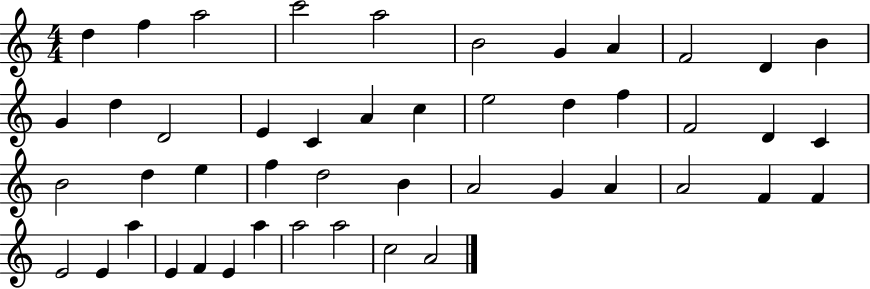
D5/q F5/q A5/h C6/h A5/h B4/h G4/q A4/q F4/h D4/q B4/q G4/q D5/q D4/h E4/q C4/q A4/q C5/q E5/h D5/q F5/q F4/h D4/q C4/q B4/h D5/q E5/q F5/q D5/h B4/q A4/h G4/q A4/q A4/h F4/q F4/q E4/h E4/q A5/q E4/q F4/q E4/q A5/q A5/h A5/h C5/h A4/h